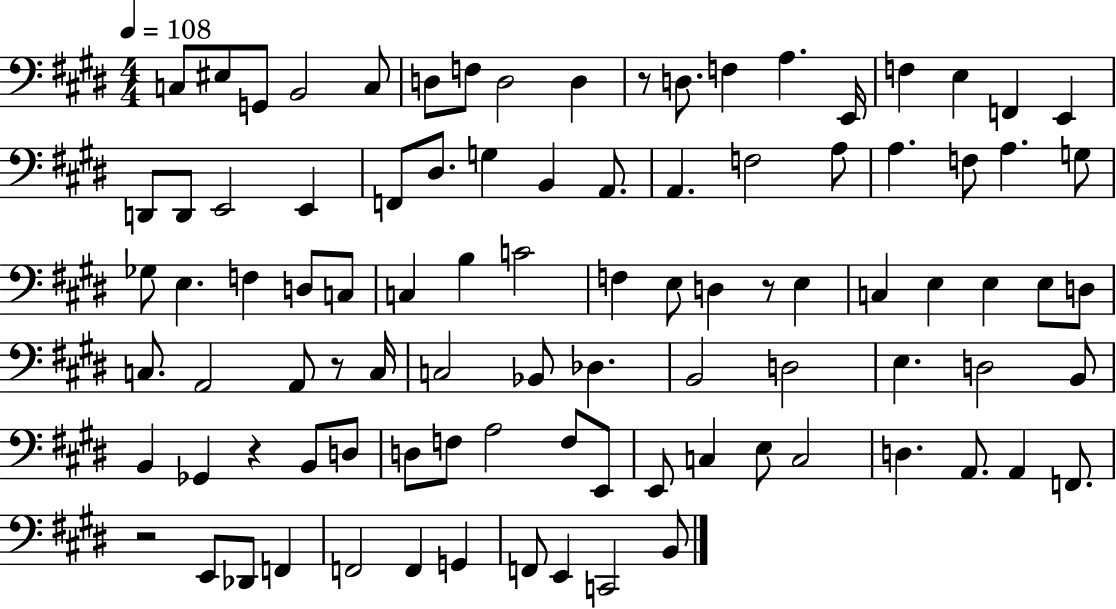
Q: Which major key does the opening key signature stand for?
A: E major